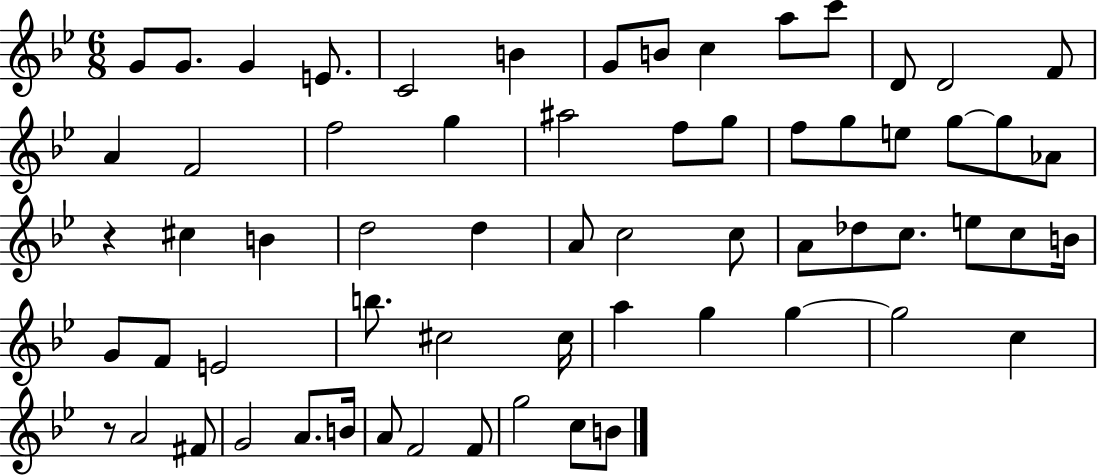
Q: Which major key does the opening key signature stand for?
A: Bb major